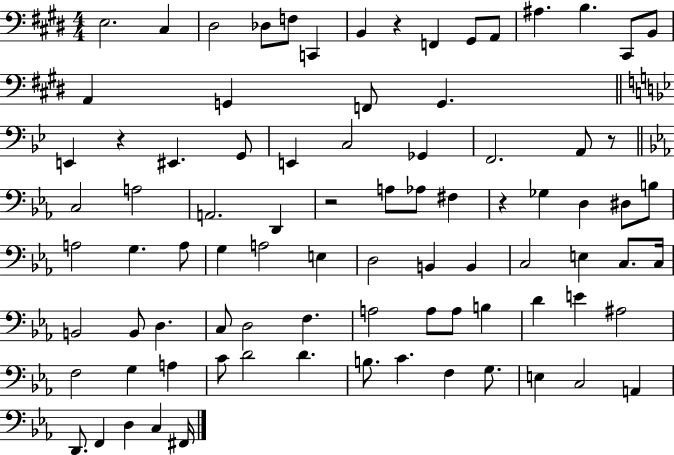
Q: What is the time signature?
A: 4/4